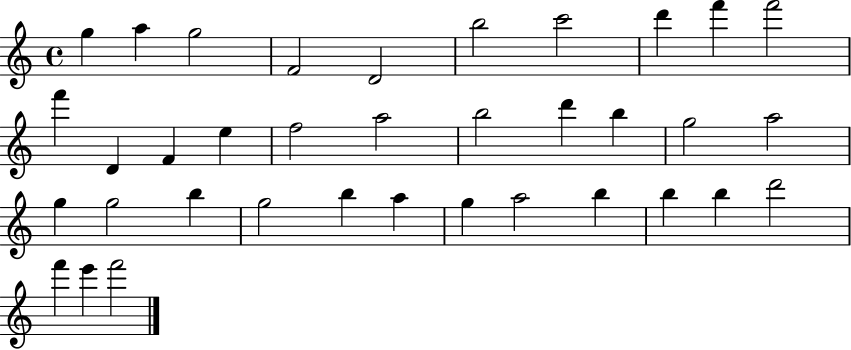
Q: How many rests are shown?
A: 0